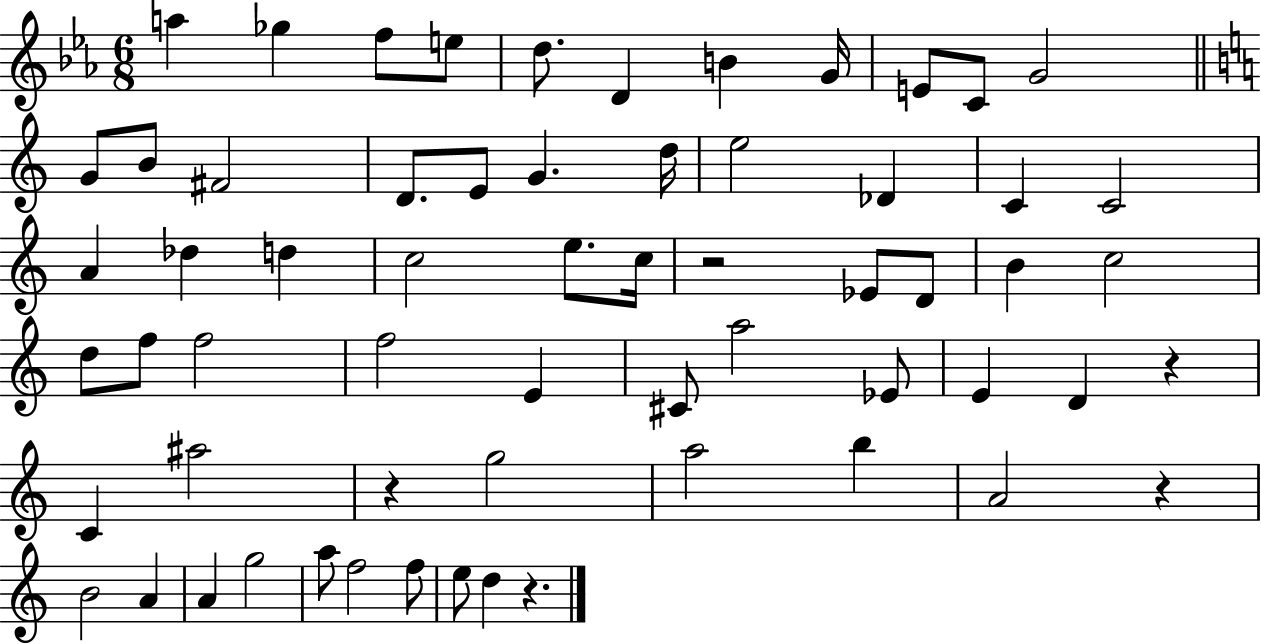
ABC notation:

X:1
T:
M:6/8
L:1/8
K:Eb
=a2 _g2 f =e | d3/2 D2 =B2 G/2 | =E C G4 ||
K:C
G B ^F4 | D3/2 E G3 d/2 | e4 _D2 | C2 C4 |
A2 _d2 =d2 | c4 e3/2 c/2 | z4 _E D | B2 c4 |
d f f4 | f4 E2 | ^C a4 _E | E2 D2 z2 |
C2 ^a4 | z2 g4 | a4 b2 | A4 z2 |
B4 A2 | A2 g4 | a f4 f | e d2 z3 |]